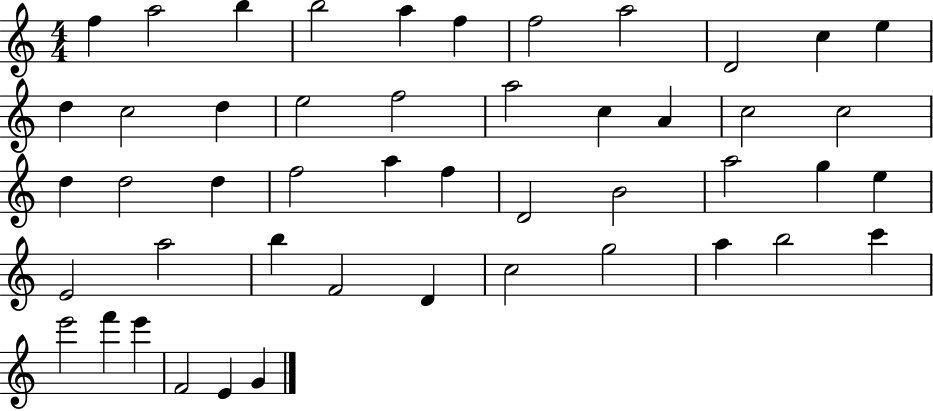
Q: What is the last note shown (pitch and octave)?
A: G4